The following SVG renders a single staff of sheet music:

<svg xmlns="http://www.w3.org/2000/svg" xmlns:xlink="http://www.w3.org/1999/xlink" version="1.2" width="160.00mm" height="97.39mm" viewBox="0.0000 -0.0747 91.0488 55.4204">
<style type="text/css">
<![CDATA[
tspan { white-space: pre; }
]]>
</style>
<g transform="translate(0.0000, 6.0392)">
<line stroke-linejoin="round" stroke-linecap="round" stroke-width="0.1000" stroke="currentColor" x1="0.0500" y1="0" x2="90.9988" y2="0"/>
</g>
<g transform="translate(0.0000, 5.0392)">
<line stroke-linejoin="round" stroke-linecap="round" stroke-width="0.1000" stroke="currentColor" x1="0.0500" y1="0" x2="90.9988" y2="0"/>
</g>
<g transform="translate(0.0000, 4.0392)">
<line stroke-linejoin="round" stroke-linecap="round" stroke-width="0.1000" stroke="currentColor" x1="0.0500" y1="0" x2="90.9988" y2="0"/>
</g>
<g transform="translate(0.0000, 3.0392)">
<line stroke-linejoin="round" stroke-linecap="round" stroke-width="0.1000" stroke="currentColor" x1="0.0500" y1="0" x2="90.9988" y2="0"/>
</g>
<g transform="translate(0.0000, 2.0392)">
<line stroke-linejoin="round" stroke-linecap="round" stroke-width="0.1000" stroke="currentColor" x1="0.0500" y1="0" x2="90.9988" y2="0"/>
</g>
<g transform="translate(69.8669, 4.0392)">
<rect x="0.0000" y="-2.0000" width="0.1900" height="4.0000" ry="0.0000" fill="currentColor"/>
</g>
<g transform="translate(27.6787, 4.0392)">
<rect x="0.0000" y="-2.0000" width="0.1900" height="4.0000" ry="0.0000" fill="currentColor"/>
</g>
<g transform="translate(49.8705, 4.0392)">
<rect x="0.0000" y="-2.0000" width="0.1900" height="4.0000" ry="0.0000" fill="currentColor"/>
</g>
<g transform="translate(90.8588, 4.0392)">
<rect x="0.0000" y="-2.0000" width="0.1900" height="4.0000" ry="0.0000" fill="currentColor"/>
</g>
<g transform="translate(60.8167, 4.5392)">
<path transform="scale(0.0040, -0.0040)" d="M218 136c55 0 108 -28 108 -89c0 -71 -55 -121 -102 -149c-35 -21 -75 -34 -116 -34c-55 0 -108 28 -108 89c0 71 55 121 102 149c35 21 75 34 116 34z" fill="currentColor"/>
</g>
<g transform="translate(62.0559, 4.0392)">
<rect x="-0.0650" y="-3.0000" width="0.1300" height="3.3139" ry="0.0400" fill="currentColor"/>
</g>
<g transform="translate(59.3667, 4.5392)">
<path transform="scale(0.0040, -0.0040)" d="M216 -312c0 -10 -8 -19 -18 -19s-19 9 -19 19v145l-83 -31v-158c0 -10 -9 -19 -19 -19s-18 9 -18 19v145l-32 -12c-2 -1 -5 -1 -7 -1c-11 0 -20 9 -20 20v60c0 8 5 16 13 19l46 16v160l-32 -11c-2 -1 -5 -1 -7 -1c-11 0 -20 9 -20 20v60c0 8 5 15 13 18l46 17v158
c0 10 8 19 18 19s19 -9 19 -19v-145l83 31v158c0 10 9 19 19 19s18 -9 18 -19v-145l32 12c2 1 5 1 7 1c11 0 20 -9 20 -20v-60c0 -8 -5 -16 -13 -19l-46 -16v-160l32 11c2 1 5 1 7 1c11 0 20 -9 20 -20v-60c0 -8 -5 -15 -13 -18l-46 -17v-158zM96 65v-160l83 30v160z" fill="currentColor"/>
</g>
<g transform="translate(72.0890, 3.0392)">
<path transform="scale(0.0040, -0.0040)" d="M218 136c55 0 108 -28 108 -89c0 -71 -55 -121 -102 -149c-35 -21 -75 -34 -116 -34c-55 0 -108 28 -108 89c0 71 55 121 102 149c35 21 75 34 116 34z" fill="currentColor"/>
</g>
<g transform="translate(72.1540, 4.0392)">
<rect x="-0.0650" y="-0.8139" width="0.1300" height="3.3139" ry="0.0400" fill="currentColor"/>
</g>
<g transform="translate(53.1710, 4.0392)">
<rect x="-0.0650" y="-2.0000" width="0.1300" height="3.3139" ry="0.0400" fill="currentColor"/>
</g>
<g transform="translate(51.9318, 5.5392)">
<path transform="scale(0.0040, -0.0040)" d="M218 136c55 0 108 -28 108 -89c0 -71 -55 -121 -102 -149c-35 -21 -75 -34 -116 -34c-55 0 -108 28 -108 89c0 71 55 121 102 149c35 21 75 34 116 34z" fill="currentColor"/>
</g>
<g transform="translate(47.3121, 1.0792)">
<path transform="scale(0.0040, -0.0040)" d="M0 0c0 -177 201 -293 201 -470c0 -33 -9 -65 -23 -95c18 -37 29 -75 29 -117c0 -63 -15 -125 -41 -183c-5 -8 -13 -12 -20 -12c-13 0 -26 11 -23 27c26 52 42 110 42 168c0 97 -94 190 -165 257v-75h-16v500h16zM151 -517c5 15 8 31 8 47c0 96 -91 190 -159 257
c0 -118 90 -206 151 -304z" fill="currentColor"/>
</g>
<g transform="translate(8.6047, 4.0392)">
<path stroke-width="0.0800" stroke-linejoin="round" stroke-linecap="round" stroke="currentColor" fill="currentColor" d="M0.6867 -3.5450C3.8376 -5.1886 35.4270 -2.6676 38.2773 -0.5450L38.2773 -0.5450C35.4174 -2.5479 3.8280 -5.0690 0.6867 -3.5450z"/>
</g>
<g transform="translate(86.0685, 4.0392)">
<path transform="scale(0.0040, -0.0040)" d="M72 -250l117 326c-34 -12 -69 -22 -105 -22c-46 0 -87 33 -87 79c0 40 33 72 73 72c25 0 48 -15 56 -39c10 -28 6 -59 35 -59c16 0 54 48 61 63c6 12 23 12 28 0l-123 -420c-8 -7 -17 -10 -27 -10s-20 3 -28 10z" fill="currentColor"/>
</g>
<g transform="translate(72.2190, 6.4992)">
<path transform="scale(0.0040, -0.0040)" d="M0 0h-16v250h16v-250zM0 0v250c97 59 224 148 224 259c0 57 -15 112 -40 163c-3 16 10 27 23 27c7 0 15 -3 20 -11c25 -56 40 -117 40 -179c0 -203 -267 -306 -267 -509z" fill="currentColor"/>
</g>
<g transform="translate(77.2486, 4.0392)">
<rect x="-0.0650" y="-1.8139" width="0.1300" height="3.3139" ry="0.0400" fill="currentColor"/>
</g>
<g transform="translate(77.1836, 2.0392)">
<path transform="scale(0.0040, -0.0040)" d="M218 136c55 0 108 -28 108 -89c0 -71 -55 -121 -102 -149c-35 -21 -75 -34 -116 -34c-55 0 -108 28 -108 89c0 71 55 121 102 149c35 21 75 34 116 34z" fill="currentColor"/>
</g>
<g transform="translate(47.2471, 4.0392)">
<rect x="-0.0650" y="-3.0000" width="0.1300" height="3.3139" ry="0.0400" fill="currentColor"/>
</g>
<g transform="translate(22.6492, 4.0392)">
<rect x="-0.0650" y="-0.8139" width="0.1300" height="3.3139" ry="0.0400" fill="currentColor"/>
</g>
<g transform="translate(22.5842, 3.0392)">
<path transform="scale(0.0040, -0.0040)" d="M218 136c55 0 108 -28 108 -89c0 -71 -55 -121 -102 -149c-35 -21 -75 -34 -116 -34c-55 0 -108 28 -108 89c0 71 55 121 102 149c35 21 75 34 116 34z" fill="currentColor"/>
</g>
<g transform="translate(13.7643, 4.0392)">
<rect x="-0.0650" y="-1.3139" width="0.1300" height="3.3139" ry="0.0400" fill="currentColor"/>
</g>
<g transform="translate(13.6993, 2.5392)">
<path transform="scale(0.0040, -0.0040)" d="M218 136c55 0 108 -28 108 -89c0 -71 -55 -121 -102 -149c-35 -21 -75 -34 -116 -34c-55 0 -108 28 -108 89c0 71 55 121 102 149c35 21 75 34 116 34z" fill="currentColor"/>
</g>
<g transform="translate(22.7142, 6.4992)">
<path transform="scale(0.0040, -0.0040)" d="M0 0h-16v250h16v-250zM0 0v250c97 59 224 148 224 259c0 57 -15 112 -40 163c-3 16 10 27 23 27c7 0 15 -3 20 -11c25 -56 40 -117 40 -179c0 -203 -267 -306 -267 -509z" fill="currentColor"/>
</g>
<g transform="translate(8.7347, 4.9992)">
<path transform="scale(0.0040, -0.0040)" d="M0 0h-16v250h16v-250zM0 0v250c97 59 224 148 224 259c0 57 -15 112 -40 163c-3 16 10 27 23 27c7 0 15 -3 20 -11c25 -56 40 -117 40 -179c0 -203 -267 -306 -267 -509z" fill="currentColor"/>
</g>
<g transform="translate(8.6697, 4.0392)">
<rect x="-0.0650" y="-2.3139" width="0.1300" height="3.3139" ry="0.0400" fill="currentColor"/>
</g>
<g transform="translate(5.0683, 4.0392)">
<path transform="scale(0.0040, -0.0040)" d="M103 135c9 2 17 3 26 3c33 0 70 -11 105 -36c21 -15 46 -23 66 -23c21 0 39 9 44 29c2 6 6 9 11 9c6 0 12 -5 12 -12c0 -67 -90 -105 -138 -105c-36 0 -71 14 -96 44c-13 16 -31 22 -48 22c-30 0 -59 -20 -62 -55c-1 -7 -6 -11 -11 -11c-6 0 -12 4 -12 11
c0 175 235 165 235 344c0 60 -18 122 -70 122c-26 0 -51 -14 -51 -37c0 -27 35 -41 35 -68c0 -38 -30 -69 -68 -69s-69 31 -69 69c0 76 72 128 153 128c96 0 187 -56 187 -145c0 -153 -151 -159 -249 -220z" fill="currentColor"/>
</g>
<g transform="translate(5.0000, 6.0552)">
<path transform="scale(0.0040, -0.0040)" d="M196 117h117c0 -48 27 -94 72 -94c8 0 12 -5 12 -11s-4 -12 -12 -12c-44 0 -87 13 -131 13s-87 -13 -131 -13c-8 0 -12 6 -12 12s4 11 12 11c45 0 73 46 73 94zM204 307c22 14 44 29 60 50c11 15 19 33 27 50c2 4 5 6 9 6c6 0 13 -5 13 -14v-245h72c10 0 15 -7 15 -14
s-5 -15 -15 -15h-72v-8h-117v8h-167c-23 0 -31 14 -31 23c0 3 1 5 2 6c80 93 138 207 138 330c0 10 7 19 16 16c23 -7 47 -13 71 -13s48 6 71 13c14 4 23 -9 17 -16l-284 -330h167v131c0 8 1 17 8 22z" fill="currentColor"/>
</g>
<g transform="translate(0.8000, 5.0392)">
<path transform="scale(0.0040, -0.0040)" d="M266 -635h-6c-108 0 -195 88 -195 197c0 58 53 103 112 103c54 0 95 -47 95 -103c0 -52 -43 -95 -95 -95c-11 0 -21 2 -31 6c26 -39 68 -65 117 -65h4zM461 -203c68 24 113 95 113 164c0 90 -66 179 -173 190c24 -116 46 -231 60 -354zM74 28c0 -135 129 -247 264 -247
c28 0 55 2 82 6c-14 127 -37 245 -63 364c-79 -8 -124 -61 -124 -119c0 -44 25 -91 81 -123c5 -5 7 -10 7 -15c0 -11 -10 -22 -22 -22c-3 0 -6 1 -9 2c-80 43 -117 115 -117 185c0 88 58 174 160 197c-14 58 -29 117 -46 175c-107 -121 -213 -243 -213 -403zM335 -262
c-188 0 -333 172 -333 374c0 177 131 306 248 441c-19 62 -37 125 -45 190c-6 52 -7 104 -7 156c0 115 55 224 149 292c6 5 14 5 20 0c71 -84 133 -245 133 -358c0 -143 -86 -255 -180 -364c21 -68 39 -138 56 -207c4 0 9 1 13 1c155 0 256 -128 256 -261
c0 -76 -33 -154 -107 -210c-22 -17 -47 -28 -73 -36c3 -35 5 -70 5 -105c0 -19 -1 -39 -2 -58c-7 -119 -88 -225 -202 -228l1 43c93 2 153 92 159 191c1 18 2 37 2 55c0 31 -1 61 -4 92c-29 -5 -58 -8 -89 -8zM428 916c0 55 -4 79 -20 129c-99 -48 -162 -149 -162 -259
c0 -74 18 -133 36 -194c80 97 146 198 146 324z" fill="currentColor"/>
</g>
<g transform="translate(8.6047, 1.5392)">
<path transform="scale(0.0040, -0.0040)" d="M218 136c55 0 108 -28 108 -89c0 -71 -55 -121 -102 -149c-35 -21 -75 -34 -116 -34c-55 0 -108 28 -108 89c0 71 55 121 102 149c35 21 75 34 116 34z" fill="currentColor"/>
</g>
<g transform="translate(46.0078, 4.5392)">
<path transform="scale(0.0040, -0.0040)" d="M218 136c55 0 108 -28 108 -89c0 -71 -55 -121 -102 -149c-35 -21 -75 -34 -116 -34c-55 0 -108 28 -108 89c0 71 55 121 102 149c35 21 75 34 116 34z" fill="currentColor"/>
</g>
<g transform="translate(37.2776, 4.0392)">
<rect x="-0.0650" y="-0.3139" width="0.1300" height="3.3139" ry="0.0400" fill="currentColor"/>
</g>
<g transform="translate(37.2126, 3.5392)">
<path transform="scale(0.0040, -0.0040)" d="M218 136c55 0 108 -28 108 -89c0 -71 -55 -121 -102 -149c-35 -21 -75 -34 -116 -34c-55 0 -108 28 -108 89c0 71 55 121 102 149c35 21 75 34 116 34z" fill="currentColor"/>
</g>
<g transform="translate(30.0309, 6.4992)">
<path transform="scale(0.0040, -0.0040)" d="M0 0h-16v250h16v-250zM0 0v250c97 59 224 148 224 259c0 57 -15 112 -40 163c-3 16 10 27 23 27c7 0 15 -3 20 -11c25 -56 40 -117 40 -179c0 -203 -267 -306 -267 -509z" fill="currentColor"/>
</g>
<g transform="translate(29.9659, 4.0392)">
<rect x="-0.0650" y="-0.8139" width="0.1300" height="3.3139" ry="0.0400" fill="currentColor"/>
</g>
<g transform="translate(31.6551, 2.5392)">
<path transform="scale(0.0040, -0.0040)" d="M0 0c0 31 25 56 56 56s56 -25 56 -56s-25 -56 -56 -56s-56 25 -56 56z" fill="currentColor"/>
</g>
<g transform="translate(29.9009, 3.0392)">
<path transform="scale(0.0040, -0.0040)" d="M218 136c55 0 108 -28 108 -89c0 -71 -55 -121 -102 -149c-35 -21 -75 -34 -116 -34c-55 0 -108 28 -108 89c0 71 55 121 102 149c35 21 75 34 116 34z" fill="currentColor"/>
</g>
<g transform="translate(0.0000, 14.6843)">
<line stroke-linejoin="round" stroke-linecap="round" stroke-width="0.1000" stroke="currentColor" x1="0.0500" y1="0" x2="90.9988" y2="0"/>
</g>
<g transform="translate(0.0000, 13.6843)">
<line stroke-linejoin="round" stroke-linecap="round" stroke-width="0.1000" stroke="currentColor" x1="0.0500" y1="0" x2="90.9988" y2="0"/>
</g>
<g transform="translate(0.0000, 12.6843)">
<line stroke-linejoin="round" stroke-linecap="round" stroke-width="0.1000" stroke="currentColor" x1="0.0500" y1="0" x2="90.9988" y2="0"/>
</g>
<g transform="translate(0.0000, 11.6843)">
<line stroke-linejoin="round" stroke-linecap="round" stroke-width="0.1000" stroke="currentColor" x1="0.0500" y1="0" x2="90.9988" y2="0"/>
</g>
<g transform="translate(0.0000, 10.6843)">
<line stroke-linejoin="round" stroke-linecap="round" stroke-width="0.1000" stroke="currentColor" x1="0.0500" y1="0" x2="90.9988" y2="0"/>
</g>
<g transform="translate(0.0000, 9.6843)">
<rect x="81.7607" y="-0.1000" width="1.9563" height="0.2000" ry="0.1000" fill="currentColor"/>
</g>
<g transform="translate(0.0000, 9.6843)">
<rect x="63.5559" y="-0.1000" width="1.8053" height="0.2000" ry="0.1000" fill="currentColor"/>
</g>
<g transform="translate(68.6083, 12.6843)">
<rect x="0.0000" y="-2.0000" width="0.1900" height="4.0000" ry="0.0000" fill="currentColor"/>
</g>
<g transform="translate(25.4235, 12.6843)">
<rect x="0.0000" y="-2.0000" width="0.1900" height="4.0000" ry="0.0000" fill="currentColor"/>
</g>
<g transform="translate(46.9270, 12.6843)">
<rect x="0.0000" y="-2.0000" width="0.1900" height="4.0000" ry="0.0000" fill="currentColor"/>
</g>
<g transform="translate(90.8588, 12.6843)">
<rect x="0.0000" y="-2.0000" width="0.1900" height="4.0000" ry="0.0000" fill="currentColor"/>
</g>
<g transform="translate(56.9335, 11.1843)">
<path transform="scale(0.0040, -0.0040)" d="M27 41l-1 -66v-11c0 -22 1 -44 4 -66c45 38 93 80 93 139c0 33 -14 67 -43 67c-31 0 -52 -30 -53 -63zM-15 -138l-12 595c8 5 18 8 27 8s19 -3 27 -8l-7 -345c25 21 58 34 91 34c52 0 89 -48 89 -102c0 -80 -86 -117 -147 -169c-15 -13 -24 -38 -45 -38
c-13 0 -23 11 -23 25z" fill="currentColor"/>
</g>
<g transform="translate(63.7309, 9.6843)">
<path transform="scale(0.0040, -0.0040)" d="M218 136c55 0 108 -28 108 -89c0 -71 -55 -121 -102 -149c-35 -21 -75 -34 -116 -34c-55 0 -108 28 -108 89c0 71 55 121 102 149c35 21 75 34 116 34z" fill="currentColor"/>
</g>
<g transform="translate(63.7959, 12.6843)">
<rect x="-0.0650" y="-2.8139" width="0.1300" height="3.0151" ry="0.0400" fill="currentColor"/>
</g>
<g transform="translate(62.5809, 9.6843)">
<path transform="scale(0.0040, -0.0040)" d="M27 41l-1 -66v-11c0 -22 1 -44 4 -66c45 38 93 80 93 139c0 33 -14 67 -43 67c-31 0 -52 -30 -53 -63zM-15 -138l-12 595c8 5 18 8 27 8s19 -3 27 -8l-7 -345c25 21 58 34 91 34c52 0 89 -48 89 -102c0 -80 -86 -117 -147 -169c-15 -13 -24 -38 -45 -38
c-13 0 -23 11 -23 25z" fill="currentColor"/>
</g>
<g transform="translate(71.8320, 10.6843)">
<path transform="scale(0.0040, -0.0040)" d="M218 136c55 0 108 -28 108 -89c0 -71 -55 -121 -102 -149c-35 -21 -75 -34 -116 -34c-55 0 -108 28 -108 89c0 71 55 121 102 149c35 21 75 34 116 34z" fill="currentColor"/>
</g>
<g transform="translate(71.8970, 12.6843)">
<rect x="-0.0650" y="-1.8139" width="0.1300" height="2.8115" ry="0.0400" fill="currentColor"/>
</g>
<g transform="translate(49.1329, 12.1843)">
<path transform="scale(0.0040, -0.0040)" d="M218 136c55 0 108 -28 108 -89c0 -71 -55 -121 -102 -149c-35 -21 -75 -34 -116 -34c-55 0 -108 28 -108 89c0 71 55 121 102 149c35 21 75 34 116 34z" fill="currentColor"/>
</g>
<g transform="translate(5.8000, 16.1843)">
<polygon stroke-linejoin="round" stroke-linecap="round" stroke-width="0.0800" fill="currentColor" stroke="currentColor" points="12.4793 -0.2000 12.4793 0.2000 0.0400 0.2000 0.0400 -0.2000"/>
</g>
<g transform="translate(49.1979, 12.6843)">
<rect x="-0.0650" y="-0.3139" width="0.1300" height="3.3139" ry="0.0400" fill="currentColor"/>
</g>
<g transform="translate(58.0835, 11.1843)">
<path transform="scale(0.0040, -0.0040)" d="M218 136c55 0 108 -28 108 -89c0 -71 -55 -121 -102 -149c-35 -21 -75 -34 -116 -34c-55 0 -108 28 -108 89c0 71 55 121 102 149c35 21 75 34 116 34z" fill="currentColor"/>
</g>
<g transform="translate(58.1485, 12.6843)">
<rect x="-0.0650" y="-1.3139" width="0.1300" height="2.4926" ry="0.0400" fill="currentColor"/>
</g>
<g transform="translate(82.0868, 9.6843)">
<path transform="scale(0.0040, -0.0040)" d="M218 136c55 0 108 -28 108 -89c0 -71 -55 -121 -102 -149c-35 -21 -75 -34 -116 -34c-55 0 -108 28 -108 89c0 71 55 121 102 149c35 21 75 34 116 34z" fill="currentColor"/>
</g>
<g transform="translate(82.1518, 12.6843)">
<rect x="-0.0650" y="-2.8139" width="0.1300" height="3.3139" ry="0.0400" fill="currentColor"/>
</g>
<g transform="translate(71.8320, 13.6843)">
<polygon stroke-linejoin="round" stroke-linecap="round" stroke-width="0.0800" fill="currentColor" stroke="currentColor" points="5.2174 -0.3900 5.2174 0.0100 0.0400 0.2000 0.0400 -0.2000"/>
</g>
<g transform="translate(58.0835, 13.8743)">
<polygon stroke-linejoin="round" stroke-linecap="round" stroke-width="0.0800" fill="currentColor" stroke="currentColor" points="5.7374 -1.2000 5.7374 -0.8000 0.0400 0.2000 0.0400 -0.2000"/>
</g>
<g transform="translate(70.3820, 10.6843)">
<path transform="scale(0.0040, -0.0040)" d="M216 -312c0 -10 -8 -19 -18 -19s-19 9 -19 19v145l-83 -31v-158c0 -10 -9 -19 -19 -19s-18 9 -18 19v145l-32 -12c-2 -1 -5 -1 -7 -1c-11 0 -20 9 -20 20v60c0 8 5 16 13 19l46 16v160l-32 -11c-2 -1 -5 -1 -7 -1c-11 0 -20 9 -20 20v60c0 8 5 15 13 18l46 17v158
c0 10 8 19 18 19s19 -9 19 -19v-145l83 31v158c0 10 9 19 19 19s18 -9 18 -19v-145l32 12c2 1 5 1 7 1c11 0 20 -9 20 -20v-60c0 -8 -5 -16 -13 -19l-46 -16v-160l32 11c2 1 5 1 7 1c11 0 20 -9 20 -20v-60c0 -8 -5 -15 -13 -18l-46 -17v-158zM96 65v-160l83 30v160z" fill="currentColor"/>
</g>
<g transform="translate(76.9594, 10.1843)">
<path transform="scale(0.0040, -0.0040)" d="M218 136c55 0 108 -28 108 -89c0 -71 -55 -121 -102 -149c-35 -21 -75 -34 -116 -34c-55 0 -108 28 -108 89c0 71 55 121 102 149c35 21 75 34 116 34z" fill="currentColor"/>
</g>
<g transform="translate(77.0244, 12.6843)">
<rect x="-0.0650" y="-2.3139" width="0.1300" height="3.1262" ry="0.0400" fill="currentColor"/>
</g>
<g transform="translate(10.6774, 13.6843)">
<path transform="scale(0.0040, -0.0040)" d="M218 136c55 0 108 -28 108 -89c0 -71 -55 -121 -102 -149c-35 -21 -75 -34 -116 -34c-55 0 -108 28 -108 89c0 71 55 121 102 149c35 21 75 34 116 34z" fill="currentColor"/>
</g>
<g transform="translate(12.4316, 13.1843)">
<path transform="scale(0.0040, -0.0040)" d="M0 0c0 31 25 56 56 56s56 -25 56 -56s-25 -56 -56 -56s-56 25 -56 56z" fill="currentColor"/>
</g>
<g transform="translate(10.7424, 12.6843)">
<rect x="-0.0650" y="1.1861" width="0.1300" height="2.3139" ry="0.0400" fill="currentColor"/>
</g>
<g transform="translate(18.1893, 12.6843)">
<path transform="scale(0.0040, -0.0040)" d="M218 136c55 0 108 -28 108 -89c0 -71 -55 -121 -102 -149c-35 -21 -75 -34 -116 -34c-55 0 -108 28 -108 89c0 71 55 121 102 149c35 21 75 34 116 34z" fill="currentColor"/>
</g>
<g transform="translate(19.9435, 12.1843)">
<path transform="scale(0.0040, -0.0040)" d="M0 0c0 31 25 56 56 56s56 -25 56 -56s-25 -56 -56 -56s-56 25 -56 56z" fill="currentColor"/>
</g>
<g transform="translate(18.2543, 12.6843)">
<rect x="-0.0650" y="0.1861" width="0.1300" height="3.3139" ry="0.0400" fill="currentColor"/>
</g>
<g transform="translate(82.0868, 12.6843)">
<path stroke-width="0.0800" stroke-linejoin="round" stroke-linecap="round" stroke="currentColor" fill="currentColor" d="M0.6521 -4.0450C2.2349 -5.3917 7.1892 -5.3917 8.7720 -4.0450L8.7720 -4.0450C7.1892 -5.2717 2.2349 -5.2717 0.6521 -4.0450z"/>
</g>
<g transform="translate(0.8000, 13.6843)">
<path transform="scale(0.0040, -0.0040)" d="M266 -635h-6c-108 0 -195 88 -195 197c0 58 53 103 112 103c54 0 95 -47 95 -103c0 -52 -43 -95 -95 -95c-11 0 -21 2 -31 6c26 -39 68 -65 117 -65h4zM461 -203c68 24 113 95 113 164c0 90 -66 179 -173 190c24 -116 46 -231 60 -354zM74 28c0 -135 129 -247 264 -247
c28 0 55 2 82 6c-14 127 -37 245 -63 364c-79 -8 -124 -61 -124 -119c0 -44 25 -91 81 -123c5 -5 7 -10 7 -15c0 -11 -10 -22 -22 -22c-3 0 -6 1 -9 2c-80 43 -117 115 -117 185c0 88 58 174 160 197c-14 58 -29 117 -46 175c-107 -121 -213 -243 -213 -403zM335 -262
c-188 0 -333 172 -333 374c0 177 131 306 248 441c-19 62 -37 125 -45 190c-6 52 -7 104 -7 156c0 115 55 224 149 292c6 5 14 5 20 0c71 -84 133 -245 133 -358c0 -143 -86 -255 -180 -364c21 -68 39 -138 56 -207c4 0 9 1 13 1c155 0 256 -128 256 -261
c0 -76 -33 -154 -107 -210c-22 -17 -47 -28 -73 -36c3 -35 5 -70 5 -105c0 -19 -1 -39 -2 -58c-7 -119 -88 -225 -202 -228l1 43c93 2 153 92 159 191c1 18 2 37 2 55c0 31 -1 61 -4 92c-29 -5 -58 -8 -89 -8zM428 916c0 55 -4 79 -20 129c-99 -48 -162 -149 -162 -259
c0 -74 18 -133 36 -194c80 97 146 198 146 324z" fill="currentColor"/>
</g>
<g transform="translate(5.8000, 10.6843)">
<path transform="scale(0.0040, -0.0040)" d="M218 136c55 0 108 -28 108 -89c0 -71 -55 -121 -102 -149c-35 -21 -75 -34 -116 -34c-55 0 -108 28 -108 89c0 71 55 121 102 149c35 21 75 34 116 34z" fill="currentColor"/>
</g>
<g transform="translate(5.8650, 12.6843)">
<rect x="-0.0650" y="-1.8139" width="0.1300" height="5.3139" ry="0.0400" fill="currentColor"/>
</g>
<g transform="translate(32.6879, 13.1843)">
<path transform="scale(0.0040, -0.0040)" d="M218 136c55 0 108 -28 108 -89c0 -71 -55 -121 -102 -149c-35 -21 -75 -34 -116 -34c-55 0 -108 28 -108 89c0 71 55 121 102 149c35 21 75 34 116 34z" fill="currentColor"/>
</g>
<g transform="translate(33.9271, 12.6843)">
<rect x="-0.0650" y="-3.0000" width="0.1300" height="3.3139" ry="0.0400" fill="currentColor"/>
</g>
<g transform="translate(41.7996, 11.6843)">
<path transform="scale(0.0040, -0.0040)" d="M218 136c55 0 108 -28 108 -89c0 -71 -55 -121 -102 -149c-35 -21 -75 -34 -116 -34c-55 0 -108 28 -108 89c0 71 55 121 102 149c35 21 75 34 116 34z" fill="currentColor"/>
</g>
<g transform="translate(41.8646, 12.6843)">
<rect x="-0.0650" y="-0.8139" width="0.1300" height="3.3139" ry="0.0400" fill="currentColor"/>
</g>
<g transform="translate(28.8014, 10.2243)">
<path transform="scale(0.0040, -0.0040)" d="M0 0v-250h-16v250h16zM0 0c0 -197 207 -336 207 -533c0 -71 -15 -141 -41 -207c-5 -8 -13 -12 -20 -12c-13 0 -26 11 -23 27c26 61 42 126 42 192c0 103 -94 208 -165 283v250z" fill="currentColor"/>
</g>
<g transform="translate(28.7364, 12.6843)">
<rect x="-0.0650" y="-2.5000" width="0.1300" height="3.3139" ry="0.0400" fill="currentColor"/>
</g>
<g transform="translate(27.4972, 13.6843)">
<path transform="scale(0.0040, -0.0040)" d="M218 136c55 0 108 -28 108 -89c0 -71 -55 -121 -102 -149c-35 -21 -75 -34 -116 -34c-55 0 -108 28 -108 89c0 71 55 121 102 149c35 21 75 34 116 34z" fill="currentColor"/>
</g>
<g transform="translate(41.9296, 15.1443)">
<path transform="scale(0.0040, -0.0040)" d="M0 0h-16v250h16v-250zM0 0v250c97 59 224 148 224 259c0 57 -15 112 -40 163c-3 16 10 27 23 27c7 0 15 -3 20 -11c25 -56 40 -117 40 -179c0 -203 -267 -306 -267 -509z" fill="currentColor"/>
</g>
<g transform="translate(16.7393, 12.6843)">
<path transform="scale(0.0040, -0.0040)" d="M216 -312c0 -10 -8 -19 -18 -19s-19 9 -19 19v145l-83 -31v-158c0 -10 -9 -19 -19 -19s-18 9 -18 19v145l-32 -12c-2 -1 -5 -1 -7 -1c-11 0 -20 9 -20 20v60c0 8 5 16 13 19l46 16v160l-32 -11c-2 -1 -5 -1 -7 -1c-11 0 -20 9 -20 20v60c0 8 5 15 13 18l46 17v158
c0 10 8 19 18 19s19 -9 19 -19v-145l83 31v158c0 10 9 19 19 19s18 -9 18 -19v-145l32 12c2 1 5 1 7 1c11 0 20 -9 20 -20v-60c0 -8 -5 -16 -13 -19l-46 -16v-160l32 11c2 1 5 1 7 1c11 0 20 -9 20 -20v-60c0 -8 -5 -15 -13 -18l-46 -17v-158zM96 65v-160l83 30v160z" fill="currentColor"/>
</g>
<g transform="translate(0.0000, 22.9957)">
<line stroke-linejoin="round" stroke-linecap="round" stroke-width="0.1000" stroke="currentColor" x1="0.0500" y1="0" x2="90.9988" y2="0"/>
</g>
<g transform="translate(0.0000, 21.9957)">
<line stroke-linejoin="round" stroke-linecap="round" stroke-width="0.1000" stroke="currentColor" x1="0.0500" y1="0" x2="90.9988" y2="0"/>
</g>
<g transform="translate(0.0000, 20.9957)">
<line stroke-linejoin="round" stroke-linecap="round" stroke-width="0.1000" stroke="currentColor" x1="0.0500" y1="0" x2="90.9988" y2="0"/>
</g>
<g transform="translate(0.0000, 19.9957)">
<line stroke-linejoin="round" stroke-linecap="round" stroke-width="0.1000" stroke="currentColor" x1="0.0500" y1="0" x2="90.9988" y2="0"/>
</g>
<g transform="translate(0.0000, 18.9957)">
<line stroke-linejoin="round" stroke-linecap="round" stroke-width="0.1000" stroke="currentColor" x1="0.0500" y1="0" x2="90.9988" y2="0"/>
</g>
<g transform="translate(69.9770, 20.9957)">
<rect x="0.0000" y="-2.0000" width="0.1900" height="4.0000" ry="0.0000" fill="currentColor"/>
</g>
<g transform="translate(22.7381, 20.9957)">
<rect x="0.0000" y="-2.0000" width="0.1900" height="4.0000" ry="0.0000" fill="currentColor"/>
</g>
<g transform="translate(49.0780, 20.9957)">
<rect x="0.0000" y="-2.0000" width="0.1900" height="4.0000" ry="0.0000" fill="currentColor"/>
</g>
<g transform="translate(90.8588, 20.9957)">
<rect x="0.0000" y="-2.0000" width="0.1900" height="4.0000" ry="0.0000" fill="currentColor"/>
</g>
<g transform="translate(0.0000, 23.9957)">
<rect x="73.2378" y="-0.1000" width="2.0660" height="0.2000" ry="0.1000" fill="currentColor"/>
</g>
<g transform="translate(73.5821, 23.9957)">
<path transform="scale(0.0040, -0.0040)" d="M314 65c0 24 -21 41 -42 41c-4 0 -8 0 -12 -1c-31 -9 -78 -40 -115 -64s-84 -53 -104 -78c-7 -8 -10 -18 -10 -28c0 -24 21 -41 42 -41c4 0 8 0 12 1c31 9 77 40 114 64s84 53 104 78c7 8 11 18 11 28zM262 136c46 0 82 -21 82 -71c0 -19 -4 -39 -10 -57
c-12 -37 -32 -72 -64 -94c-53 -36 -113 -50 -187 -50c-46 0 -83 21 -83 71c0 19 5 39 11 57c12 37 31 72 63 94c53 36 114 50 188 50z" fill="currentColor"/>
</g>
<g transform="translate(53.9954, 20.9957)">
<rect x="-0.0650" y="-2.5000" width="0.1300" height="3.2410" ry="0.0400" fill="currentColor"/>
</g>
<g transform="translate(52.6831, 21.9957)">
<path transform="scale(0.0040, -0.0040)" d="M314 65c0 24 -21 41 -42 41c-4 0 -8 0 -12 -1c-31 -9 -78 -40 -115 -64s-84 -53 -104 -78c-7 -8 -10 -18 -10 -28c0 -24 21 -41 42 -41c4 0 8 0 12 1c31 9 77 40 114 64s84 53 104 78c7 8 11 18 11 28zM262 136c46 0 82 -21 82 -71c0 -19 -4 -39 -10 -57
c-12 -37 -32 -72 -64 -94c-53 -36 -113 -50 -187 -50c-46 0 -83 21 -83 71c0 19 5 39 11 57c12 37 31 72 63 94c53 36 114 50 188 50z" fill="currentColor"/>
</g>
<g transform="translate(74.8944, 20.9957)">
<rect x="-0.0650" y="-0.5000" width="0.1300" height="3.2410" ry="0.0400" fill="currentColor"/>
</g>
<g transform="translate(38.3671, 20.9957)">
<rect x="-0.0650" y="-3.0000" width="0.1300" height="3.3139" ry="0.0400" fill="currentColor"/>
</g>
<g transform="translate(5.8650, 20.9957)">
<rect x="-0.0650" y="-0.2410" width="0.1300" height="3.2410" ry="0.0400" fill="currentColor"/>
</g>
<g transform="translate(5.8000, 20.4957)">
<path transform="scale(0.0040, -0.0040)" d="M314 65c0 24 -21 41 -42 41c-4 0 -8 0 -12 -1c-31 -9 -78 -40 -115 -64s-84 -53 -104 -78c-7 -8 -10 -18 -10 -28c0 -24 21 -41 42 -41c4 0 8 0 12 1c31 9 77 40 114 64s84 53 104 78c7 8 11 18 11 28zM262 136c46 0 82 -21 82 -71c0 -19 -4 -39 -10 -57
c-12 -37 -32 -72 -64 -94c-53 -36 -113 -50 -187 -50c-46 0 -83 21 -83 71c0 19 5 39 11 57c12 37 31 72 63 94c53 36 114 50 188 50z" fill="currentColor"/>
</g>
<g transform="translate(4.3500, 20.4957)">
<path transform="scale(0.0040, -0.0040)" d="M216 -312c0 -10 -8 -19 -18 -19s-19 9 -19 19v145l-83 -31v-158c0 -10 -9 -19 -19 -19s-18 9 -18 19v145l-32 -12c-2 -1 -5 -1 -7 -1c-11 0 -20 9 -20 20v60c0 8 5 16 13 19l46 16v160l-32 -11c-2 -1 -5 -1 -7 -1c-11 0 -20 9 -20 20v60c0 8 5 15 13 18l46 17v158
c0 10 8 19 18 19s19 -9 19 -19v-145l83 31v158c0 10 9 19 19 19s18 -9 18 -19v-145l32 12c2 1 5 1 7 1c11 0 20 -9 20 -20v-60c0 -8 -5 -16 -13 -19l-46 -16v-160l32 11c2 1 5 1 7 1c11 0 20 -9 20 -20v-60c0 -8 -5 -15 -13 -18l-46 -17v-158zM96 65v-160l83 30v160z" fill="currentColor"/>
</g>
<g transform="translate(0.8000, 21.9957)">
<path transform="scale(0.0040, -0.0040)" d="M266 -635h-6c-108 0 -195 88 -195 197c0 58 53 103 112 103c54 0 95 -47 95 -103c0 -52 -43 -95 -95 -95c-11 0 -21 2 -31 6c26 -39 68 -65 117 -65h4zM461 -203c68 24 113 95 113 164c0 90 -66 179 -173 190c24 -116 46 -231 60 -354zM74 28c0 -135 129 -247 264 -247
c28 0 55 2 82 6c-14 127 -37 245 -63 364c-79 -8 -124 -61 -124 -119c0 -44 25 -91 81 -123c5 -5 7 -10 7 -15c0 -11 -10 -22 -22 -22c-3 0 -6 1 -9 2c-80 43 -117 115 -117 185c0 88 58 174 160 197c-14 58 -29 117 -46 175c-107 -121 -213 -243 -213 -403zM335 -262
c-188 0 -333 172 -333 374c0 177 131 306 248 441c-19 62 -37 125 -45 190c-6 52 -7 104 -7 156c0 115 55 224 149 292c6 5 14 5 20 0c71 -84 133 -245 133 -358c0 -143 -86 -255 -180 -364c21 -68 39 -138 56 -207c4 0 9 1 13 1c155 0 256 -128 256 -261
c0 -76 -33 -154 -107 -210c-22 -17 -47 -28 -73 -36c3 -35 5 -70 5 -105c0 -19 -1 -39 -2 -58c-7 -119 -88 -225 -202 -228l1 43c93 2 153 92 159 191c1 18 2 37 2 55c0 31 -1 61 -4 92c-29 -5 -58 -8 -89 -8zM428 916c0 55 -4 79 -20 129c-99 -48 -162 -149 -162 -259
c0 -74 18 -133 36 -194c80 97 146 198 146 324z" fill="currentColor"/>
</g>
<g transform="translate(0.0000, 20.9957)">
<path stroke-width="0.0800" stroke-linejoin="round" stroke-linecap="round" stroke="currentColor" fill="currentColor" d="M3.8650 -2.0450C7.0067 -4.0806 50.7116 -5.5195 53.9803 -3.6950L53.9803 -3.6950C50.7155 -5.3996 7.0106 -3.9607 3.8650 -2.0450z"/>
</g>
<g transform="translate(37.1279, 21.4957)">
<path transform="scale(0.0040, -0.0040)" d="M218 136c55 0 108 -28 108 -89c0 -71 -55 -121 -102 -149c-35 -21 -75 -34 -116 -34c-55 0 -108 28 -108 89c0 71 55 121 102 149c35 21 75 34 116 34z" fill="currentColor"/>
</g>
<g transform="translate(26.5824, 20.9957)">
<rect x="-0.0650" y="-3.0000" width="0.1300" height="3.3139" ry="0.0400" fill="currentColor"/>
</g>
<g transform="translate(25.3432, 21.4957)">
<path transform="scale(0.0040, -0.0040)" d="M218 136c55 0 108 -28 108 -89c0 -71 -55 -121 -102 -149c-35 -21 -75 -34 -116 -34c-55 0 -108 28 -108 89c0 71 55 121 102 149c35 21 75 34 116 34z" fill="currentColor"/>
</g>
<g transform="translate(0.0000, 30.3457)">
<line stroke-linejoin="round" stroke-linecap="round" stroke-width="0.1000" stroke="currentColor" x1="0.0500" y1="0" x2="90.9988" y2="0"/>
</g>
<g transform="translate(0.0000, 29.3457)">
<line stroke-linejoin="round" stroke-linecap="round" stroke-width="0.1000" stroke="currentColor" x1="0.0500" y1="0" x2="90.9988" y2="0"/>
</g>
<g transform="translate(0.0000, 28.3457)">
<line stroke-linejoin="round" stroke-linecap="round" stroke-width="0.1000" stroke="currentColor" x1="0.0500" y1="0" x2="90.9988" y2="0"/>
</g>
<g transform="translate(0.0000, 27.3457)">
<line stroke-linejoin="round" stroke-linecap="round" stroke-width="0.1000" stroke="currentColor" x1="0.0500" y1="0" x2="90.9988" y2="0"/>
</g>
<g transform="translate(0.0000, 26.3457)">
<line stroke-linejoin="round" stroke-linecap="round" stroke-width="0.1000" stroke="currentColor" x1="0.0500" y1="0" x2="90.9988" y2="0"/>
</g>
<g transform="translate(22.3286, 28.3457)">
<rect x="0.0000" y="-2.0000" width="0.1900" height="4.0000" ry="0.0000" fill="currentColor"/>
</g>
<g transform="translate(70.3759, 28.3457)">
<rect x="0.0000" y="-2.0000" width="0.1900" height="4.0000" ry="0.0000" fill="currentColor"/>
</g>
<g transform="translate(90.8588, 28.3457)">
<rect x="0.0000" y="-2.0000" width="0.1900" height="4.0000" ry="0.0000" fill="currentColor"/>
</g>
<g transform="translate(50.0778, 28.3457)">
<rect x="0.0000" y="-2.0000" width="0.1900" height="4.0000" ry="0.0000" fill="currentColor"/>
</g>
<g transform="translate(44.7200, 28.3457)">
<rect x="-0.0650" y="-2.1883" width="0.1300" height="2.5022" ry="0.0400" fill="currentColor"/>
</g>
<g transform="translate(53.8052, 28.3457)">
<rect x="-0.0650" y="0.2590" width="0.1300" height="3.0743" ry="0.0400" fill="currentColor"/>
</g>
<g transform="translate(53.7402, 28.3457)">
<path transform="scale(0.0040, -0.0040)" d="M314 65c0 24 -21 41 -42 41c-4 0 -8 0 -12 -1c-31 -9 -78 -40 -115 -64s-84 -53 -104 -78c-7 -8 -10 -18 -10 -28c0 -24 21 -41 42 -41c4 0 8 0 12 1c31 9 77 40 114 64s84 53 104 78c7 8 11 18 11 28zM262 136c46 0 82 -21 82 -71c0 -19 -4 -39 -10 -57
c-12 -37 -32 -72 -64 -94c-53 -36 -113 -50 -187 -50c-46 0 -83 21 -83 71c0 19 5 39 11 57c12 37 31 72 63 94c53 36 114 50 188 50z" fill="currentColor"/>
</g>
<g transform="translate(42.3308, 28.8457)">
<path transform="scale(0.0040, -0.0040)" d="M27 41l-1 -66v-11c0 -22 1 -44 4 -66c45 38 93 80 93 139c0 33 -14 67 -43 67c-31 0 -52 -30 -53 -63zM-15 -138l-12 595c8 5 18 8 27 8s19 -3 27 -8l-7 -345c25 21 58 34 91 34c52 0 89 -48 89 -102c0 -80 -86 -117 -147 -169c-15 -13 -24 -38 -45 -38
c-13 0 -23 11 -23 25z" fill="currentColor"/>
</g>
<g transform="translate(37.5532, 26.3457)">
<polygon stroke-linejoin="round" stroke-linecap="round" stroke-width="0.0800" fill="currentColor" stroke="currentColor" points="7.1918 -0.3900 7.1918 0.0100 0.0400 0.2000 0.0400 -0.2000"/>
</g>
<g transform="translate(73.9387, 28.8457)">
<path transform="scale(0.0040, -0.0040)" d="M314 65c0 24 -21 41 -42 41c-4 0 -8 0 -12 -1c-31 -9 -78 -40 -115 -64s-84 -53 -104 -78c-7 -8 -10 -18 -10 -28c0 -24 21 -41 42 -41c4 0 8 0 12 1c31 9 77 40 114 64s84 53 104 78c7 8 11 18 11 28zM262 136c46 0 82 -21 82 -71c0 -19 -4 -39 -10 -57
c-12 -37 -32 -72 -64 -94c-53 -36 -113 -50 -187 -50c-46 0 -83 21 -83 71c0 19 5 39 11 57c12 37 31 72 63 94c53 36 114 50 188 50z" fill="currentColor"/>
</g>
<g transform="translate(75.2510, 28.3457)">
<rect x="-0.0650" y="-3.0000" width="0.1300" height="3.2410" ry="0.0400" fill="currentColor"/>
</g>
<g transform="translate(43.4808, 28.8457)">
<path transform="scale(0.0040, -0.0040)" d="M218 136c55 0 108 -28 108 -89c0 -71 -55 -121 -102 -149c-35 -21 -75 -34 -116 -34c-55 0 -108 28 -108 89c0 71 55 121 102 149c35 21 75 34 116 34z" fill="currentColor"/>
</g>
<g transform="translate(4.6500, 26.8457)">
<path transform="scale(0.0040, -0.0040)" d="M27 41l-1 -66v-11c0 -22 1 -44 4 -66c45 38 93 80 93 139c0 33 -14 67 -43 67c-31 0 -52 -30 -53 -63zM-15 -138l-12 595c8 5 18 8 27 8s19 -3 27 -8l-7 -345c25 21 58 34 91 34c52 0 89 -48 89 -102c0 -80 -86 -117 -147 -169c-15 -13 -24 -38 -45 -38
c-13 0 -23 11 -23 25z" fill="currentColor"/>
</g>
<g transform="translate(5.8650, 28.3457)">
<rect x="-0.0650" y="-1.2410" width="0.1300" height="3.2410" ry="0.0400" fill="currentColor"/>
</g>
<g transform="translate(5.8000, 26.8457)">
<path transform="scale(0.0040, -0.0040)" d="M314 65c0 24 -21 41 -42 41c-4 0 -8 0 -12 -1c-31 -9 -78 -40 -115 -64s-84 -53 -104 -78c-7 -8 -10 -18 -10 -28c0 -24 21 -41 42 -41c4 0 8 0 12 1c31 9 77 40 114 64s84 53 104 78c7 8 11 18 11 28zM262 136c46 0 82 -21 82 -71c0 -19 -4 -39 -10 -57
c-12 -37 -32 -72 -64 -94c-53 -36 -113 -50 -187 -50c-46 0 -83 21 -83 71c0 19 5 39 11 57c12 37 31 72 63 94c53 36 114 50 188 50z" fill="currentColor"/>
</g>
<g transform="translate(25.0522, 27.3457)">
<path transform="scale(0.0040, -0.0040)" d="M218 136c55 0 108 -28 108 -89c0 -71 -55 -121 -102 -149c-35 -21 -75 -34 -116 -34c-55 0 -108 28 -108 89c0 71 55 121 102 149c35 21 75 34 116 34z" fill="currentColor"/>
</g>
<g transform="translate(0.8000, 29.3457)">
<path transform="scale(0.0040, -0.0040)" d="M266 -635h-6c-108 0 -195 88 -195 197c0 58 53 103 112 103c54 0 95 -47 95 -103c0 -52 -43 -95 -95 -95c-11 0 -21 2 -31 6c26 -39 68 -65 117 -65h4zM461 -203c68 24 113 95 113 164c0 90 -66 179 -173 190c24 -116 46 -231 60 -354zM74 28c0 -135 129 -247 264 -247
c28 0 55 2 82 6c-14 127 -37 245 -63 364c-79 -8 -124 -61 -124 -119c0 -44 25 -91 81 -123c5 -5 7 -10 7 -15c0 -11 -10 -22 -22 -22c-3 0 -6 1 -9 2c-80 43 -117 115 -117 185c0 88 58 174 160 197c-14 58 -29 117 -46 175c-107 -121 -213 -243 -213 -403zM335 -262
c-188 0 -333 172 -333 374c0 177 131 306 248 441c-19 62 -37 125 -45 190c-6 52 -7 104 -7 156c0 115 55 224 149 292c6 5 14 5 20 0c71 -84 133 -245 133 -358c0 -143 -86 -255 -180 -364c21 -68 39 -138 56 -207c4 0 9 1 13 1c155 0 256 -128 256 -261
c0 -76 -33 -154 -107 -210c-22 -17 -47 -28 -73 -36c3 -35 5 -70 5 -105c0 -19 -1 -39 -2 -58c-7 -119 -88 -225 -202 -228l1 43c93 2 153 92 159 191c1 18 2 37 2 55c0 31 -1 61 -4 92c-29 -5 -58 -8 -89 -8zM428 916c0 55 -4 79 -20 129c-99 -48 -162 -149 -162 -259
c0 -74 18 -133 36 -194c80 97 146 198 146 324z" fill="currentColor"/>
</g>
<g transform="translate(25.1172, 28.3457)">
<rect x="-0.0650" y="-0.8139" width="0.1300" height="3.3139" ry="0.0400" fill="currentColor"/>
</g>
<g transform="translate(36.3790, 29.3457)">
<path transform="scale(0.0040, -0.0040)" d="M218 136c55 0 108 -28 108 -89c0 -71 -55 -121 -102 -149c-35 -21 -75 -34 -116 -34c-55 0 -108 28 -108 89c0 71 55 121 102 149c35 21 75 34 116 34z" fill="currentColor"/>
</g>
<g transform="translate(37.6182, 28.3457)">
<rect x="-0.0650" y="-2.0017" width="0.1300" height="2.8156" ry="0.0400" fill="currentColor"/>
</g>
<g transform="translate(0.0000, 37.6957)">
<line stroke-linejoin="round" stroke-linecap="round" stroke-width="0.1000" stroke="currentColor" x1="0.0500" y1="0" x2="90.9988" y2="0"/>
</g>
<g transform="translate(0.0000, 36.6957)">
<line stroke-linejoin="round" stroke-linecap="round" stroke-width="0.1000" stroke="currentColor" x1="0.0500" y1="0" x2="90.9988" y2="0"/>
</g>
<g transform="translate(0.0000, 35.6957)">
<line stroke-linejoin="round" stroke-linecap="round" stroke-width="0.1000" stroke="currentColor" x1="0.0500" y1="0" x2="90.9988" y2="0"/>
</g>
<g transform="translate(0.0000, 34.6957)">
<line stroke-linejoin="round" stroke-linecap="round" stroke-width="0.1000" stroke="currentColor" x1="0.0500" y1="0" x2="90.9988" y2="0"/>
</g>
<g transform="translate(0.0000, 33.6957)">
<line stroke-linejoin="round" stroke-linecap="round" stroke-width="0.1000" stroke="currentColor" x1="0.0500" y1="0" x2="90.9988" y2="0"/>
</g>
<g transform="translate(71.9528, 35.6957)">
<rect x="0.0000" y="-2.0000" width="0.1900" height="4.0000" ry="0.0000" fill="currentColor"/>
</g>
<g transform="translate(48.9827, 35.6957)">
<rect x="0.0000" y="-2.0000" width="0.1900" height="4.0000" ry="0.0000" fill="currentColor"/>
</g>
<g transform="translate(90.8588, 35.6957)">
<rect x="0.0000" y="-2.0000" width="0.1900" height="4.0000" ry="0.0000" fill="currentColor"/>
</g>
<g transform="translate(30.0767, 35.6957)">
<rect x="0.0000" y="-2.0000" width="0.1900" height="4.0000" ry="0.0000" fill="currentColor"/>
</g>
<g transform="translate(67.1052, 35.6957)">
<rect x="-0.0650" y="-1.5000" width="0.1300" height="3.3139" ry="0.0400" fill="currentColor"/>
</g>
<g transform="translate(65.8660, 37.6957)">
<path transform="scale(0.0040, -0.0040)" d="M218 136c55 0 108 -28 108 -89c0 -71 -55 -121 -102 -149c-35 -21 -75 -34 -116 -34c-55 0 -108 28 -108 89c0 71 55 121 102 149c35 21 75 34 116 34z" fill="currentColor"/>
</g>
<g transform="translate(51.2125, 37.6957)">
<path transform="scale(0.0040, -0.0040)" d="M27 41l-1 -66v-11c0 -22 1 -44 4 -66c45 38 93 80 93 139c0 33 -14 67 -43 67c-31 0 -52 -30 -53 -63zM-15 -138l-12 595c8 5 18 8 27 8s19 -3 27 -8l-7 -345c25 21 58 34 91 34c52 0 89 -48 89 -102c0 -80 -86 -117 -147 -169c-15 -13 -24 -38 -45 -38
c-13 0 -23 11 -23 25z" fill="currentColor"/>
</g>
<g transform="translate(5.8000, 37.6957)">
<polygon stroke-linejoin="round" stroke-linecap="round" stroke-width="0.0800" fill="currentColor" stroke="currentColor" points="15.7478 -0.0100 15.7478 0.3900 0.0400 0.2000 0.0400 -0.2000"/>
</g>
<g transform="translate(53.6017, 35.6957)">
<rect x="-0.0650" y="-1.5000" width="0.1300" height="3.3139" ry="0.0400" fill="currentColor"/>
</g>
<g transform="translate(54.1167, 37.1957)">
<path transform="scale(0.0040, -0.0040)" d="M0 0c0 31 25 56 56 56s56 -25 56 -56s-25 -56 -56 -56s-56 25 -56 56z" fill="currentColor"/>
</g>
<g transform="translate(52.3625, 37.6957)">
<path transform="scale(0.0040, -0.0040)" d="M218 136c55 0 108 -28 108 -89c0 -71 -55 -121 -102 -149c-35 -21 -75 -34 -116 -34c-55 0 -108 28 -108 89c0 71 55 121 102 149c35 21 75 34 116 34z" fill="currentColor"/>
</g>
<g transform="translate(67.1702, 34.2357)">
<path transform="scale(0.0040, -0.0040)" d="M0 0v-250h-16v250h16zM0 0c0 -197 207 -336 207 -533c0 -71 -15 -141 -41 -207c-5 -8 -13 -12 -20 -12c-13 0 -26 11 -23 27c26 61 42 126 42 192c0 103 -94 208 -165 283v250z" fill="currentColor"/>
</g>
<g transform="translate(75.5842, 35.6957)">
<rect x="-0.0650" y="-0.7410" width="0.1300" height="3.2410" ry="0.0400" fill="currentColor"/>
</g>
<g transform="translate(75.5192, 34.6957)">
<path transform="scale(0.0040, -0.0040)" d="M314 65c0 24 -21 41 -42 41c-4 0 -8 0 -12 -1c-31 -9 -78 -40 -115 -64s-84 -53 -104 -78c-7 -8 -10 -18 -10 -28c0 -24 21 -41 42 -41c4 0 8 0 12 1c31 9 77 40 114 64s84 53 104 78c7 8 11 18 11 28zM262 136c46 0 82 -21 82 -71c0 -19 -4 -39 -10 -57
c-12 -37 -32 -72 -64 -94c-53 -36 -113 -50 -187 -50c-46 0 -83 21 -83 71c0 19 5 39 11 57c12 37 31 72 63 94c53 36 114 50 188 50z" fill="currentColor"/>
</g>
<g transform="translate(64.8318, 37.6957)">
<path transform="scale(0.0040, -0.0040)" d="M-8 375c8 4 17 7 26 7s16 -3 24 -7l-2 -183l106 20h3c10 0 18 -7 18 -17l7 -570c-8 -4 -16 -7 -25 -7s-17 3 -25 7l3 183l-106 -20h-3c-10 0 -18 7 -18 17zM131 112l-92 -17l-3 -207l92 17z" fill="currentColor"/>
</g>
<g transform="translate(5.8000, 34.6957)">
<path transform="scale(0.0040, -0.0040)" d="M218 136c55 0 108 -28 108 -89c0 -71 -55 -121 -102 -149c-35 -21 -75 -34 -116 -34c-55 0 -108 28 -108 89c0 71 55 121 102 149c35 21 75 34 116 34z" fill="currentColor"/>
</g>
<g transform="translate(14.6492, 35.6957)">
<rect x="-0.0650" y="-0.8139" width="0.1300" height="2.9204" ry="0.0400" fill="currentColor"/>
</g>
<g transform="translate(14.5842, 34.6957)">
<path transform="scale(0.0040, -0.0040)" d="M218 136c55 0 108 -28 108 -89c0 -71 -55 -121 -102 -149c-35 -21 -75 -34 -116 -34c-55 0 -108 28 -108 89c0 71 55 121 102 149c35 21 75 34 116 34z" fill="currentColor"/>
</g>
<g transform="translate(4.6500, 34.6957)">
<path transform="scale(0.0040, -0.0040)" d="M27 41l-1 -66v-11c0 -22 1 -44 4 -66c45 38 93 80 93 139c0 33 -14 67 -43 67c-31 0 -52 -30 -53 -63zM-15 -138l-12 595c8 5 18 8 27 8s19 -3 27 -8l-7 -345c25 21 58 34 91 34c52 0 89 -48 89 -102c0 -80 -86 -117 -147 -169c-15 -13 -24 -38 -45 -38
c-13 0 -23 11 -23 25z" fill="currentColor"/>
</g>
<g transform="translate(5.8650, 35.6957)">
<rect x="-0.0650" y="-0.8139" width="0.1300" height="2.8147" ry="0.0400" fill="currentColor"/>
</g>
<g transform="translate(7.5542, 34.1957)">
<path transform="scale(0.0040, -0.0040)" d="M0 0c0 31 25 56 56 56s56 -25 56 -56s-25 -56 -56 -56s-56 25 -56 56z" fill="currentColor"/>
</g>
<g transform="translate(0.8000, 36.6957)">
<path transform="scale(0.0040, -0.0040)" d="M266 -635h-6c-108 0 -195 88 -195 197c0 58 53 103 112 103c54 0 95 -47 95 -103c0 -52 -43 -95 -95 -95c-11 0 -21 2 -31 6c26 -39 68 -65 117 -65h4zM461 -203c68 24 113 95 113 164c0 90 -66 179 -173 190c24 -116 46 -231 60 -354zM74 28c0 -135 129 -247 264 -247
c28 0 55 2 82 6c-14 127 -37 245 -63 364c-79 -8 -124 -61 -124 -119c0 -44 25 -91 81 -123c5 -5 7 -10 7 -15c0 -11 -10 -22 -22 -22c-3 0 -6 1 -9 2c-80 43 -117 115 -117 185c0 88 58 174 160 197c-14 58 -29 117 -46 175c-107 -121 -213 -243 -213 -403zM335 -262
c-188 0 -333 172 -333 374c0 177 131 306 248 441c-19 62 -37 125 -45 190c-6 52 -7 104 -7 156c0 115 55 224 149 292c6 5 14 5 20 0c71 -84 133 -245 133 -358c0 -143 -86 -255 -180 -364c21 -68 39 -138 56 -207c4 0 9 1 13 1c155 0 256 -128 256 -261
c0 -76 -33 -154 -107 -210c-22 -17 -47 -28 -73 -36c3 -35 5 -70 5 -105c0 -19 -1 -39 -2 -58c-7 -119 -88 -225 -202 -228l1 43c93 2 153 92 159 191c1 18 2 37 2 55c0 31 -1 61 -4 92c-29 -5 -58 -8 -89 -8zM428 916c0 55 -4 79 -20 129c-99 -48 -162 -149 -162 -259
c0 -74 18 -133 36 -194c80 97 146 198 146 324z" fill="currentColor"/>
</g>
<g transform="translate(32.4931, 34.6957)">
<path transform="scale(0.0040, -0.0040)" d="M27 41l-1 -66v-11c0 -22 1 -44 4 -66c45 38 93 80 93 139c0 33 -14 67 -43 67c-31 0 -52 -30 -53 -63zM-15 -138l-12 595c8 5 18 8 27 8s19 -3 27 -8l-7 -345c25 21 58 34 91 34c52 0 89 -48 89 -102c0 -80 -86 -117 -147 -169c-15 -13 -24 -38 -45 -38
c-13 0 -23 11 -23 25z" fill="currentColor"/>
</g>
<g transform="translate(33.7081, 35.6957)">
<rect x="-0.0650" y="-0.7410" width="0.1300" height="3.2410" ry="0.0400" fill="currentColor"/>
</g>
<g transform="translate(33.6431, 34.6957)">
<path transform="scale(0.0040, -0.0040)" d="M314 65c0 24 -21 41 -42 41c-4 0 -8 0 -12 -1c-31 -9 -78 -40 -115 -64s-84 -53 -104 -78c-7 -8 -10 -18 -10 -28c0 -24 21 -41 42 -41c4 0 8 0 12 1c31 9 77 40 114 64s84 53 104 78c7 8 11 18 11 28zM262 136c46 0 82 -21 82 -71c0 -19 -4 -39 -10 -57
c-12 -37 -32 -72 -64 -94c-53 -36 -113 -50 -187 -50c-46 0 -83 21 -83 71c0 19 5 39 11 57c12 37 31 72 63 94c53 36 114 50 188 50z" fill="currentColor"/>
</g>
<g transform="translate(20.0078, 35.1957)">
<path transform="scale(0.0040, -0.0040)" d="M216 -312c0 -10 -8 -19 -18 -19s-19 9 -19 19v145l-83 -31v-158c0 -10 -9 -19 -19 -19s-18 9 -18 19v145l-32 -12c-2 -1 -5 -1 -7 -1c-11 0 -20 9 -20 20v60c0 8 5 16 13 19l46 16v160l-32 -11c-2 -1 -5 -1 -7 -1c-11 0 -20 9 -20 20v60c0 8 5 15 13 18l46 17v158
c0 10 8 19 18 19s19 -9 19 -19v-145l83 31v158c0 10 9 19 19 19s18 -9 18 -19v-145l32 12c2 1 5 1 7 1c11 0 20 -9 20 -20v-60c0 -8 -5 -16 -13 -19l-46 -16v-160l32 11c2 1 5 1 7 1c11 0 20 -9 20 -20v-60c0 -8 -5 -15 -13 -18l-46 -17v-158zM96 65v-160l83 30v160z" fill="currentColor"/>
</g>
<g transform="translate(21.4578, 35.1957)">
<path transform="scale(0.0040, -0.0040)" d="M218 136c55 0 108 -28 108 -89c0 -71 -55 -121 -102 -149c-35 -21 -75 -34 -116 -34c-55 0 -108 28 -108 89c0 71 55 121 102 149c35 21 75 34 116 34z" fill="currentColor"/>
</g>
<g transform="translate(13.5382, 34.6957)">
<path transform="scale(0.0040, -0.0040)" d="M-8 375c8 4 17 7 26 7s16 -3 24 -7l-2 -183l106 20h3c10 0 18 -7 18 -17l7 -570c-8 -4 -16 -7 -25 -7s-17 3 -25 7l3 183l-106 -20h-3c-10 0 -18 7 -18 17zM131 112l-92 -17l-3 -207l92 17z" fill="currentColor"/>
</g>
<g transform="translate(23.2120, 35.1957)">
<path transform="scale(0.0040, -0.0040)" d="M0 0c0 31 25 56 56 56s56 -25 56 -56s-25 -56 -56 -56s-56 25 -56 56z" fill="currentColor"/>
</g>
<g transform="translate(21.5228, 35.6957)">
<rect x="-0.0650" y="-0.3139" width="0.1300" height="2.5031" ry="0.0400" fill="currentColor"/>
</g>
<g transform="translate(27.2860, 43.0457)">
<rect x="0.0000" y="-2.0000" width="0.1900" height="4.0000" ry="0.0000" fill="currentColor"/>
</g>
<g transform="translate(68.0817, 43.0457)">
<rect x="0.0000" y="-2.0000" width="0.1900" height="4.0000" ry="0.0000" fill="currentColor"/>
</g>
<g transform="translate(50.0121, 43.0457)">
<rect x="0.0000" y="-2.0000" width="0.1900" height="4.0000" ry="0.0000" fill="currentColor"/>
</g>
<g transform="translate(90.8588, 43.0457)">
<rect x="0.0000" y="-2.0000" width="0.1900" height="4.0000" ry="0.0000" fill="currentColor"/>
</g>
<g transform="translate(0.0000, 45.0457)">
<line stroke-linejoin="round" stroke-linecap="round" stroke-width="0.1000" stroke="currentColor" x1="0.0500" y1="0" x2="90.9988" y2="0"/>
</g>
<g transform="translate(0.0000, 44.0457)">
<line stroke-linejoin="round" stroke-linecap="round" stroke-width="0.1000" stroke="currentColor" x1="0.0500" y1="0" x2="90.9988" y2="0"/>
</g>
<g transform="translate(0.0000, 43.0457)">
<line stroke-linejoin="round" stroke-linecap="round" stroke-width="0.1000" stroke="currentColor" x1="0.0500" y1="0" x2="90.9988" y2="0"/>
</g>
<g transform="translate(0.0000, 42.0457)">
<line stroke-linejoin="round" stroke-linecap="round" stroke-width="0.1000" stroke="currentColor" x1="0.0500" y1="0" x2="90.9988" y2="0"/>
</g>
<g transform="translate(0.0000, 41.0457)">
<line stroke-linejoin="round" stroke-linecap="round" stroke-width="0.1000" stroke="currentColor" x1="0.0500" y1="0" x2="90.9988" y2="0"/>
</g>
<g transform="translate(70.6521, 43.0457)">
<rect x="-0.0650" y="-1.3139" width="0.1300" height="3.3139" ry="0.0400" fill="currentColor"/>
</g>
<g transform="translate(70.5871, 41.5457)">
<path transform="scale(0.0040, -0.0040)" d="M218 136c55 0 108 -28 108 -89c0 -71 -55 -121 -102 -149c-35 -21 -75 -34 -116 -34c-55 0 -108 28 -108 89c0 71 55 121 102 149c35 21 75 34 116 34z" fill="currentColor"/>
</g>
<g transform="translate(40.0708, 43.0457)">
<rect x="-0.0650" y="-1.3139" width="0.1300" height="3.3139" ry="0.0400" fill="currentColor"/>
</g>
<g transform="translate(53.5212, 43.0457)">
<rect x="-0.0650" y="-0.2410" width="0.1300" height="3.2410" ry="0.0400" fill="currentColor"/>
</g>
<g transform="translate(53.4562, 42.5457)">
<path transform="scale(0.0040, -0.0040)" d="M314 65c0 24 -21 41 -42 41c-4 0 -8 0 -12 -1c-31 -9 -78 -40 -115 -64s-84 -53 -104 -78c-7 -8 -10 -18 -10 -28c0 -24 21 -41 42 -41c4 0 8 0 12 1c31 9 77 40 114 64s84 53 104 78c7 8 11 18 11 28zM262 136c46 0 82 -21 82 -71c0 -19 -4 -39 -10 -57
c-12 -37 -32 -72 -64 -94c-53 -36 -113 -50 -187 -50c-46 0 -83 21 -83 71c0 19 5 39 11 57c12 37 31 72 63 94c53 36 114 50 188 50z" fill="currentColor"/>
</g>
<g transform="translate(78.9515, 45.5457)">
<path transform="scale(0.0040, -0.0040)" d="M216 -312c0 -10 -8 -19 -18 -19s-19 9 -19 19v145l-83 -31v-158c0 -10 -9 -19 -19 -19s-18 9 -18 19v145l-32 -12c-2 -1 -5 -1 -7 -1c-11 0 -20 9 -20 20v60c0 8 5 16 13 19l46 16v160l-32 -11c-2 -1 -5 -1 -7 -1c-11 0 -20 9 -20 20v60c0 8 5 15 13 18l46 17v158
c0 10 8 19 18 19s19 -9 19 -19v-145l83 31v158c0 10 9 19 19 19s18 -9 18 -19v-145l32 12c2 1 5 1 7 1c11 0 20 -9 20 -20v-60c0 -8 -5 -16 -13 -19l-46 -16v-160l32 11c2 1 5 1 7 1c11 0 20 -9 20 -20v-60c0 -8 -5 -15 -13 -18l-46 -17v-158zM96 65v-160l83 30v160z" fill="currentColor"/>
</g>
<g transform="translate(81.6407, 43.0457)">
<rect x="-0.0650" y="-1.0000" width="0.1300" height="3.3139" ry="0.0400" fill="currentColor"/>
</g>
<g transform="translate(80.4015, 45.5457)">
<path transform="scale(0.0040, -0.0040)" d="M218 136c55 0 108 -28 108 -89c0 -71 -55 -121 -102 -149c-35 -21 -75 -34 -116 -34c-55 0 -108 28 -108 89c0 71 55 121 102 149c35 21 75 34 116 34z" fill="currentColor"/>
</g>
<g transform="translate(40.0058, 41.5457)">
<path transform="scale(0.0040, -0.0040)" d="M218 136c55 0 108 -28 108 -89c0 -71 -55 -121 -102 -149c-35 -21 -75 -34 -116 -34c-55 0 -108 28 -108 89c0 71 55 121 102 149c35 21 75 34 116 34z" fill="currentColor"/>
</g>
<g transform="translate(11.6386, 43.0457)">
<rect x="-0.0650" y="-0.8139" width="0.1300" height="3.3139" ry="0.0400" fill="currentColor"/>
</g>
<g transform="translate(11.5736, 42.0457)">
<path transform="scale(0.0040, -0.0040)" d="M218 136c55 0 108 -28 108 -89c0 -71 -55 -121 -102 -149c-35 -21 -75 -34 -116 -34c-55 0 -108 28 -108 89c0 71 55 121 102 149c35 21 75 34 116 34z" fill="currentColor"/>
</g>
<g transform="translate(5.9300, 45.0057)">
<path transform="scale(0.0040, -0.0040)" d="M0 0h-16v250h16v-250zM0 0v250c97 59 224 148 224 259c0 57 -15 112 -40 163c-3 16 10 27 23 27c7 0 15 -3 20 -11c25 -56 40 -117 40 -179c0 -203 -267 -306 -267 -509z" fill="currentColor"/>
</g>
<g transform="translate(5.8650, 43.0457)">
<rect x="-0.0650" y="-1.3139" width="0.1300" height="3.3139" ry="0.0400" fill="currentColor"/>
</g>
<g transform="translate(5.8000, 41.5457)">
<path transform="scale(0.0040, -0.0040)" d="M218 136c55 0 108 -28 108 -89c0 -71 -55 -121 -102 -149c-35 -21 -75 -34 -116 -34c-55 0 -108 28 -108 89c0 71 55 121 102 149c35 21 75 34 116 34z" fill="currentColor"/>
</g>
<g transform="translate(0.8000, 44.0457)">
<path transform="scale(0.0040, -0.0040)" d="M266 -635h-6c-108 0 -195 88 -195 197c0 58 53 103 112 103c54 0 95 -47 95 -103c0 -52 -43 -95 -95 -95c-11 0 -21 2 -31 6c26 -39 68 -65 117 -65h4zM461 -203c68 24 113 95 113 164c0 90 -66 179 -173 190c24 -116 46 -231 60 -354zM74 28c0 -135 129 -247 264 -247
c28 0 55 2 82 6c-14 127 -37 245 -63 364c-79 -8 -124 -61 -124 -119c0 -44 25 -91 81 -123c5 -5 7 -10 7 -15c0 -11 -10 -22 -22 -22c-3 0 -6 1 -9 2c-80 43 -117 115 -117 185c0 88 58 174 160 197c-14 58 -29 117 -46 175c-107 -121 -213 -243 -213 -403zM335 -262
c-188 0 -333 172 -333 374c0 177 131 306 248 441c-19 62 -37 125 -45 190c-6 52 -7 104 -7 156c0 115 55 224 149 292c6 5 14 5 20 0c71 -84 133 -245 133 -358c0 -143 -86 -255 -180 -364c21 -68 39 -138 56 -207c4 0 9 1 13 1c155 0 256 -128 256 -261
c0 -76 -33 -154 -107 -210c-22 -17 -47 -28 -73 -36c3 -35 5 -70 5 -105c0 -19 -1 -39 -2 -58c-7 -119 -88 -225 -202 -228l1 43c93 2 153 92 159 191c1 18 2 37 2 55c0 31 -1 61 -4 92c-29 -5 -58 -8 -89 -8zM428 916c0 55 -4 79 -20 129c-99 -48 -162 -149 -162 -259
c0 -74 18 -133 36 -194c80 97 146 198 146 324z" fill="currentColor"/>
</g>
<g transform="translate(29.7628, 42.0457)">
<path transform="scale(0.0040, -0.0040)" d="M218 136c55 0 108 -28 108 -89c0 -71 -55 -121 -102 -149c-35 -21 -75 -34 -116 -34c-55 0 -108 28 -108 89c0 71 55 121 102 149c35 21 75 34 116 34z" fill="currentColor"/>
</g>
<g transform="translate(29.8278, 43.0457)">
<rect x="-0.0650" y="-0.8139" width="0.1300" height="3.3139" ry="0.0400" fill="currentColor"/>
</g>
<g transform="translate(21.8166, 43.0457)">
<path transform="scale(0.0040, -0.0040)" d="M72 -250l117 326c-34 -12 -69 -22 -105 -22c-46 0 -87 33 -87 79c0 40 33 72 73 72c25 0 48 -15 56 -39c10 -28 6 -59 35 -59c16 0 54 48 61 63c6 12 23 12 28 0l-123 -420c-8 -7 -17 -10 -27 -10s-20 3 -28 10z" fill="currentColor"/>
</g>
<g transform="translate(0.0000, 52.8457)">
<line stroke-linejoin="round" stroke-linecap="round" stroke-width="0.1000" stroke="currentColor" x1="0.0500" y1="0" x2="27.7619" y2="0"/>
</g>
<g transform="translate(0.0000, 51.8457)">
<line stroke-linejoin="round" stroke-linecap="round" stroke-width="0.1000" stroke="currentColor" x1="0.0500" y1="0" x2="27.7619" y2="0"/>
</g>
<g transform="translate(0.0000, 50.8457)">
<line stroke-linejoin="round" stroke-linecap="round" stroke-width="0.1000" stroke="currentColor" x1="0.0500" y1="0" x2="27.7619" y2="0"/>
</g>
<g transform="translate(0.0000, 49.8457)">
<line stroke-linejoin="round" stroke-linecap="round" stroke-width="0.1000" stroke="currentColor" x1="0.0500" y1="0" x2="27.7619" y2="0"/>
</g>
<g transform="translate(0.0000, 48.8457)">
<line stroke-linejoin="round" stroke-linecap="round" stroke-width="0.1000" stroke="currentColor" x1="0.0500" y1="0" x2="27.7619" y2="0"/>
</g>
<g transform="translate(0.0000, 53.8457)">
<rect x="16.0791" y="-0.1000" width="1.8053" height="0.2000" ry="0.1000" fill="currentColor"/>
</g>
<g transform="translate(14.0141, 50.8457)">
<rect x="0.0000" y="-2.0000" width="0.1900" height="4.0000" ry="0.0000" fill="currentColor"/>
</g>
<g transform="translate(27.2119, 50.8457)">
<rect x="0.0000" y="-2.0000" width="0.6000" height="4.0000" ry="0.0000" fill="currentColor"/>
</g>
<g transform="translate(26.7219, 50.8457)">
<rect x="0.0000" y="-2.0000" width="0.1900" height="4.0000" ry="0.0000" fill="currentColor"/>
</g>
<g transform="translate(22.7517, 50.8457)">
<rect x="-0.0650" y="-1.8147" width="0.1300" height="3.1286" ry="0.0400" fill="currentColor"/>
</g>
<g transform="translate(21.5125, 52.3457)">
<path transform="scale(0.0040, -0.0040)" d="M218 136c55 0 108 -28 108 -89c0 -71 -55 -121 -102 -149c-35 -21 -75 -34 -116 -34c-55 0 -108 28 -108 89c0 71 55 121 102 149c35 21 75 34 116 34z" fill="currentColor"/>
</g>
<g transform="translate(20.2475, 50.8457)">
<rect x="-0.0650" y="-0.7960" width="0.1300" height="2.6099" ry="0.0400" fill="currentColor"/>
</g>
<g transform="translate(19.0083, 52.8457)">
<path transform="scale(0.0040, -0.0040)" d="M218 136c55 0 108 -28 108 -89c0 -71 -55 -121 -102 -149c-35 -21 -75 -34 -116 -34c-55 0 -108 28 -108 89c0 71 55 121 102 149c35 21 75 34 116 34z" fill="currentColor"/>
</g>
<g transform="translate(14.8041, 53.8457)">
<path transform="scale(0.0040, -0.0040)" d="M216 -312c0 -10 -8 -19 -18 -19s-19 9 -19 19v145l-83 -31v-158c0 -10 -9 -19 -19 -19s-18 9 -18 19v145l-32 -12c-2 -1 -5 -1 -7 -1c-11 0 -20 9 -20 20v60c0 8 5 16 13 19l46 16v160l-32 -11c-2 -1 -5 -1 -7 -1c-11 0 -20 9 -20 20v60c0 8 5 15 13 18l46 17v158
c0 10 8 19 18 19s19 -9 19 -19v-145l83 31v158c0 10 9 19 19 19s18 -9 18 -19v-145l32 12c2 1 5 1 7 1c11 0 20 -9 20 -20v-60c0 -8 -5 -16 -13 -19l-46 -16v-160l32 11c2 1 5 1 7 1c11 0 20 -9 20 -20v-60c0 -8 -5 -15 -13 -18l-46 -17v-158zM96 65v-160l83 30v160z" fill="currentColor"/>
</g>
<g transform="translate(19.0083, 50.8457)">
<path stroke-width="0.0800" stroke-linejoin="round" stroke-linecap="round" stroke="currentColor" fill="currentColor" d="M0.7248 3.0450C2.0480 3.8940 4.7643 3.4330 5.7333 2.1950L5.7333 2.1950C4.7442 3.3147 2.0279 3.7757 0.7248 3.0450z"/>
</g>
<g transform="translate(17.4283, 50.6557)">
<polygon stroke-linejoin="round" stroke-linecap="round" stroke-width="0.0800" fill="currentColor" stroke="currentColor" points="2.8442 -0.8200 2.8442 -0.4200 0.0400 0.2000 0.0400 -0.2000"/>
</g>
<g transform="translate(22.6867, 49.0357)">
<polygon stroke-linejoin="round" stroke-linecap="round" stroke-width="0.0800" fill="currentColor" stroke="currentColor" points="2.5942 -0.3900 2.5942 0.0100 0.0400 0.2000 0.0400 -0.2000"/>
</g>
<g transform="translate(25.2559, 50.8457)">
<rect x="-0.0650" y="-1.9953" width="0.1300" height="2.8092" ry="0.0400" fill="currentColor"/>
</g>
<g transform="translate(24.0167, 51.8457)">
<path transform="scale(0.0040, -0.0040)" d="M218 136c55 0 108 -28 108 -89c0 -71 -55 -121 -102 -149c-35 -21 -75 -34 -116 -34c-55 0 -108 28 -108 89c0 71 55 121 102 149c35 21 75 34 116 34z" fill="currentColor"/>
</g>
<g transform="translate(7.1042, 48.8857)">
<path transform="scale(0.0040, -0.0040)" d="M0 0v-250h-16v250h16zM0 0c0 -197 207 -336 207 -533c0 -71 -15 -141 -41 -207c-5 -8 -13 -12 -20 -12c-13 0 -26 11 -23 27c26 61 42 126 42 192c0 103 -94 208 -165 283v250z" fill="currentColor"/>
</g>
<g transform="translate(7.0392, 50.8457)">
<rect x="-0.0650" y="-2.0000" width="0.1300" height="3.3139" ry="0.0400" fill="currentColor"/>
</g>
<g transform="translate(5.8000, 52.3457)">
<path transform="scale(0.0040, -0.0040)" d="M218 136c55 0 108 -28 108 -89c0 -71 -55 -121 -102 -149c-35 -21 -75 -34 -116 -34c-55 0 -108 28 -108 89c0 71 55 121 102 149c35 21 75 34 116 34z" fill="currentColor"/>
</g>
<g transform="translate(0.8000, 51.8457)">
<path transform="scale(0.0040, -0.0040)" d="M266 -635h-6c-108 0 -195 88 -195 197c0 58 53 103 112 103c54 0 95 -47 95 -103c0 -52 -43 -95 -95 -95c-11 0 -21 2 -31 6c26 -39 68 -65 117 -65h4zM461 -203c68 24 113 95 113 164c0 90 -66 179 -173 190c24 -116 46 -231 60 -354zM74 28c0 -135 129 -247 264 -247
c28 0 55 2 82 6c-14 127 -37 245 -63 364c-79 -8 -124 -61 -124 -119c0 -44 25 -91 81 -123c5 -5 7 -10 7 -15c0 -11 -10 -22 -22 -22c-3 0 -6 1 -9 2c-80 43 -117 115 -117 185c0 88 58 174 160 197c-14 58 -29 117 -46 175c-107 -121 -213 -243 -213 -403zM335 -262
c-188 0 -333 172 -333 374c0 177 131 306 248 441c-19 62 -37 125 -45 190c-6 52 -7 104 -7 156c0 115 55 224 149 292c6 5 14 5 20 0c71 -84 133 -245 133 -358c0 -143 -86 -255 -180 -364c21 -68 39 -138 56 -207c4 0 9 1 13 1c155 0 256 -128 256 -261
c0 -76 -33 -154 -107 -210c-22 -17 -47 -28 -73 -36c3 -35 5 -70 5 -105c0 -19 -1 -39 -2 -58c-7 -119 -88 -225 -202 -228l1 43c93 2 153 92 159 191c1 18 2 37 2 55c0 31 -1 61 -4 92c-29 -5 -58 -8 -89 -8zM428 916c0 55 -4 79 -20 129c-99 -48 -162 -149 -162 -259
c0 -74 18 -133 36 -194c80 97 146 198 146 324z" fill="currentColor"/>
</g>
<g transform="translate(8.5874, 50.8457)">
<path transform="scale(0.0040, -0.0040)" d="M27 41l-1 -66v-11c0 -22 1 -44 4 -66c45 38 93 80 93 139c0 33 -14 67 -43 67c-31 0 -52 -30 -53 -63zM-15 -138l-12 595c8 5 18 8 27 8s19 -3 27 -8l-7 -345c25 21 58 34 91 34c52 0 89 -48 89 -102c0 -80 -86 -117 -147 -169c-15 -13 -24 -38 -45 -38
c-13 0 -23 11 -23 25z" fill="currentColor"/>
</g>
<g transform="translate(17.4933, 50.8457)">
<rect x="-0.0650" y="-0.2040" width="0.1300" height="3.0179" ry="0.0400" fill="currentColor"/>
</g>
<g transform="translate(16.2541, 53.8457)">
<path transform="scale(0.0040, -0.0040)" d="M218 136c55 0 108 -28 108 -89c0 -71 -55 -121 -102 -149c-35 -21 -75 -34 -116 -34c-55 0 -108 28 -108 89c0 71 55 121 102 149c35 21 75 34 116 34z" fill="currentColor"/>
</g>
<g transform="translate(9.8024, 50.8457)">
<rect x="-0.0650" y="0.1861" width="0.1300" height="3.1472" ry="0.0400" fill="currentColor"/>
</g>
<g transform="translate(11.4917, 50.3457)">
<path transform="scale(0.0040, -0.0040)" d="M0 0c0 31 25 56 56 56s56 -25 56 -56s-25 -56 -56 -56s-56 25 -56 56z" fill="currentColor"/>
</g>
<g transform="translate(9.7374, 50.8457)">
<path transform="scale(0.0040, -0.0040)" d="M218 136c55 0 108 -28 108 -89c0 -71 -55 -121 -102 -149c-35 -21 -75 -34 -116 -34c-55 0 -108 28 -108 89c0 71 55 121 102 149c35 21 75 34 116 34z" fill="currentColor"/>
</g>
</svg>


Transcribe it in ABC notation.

X:1
T:
M:2/4
L:1/8
K:C
(g e2 d | d3/2 c2 A/2) | F2 ^A2 | d f2 z |
f G3/2 ^B3/2 | G A2 d | c2 _e _a | ^f g (a2 |
^c4 | A2 A2 | G4) | C4 |
_e4 | d2 G _A | B4 | A4 |
_d3/2 =d ^c3/2 | _d4 | _E3 =E | d4 |
e d2 z | d2 e2 | c4 | e2 ^D2 |
F _B3 | ^C (E F G) |]